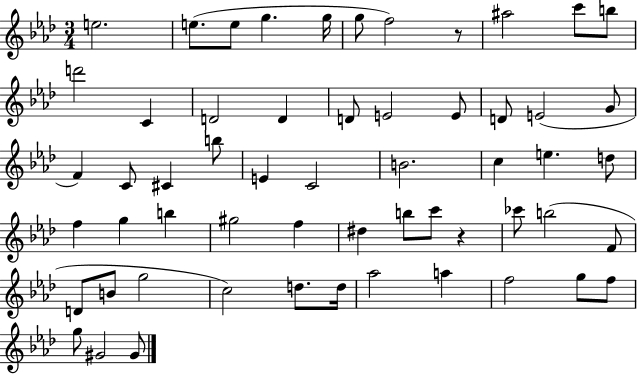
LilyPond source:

{
  \clef treble
  \numericTimeSignature
  \time 3/4
  \key aes \major
  e''2. | e''8.( e''8 g''4. g''16 | g''8 f''2) r8 | ais''2 c'''8 b''8 | \break d'''2 c'4 | d'2 d'4 | d'8 e'2 e'8 | d'8 e'2( g'8 | \break f'4) c'8 cis'4 b''8 | e'4 c'2 | b'2. | c''4 e''4. d''8 | \break f''4 g''4 b''4 | gis''2 f''4 | dis''4 b''8 c'''8 r4 | ces'''8 b''2( f'8 | \break d'8 b'8 g''2 | c''2) d''8. d''16 | aes''2 a''4 | f''2 g''8 f''8 | \break g''8 gis'2 gis'8 | \bar "|."
}